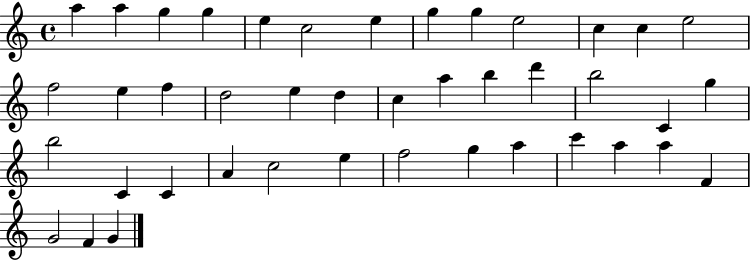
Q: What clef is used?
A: treble